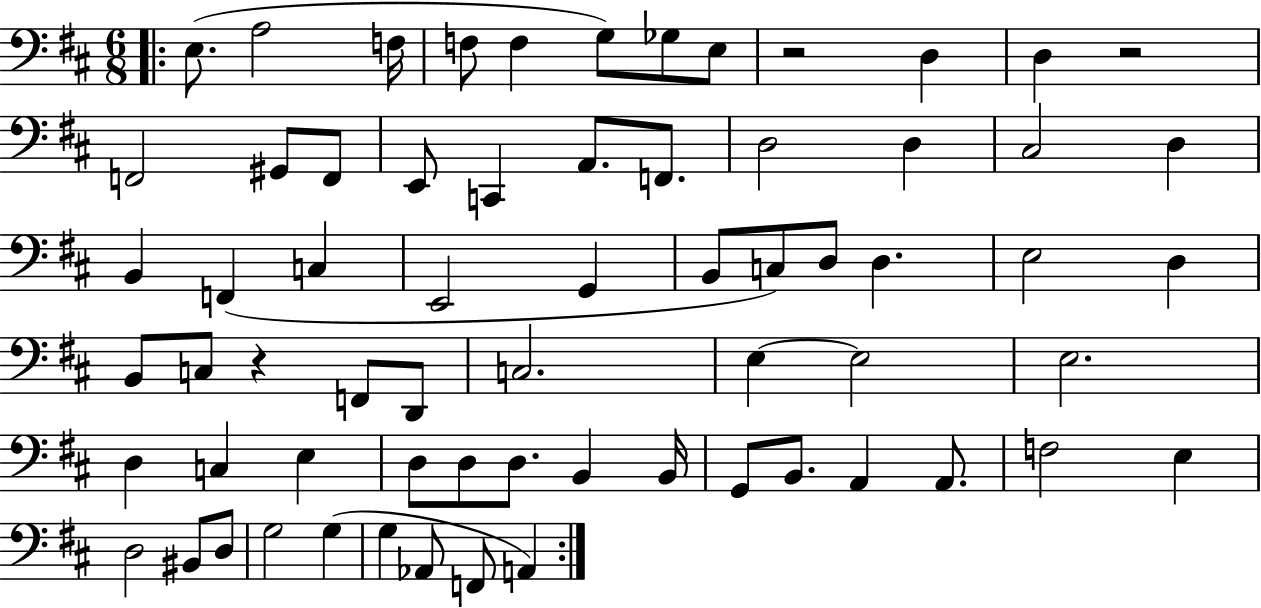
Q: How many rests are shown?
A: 3